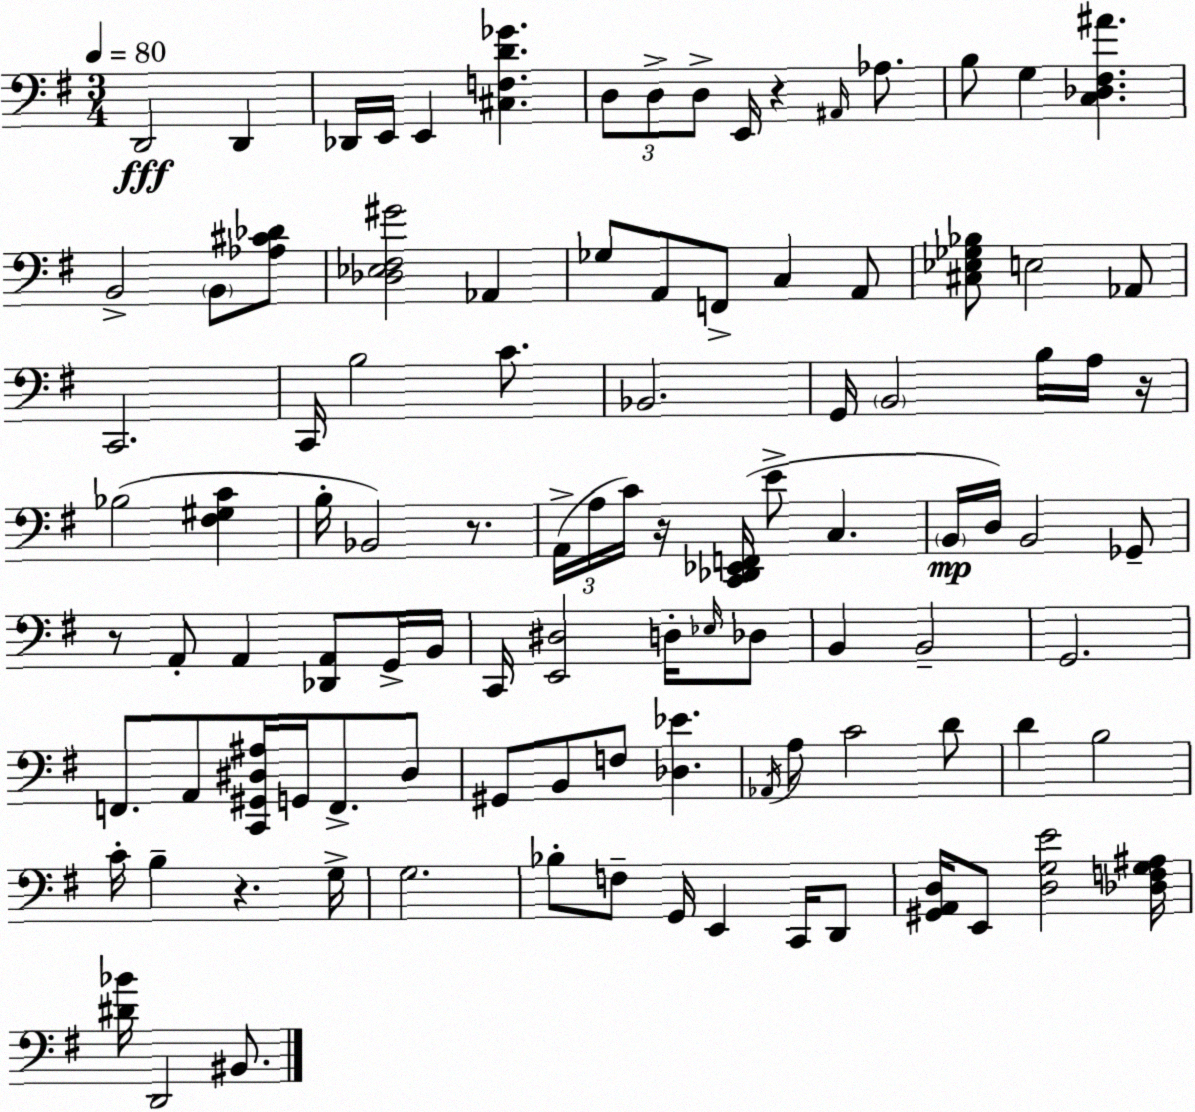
X:1
T:
M:3/4
L:1/8
Q:1/4=80
K:G clef=bass
!fff!D,,4 D,,2 | _D,,/2 E,,/2 E,,2 [^C,=F,=D_G]3 | (3D, !accent!D, !accent!D, E,,/2 z2 {^A,,/2} _A,3/2 | B, G,2 [C,_D,F,^A]3 |
!accent!B,,4 B,, [_A,^C_D] | [_D,_E,F,^G]4 _A,,2 | _G, A,, !accent!=F,, C,2 A,, | [^C,_E,_G,_B,] =E,4 _A,, |
C,,6 | C,,/2 B,4 C3/2 | _B,,6 | G,,/2 B,,4 B,/2 A,/2 z/2 |
(_B,4 [F,^G,C]2 | .B,/2 _B,,4) z3/2 | (3(!accent!A,,/2 A,/2 C/2) z/2 ([C,,_D,,_E,,=F,,]/2 !accent!=E C,3 | !mp!B,,/2 D,/2) B,,4 !tenuto!_G,, |
z .A,, A,,2 [_D,,A,,] !accent!G,,/2 B,,/2 | C,,/2 [E,,^D,]4 .=D,/2 {_E,/2} _D, | B,,2 !tenuto!B,,4 | G,,6 |
=F,,3/2 A,, [C,,^G,,^D,^A,]/2 =G,,/2 !accent!=F,,3/2 ^D, | ^G,, B,, =F, [_D,_E]3 | {/_A,,/2} =A, C4 D | D2 B,4 |
.C/2 !tenuto!B,2 z3 !accent!G,/2 | G,6 | ._B, !tenuto!=F, G,,/2 E,,2 C,,/2 D,, | [^G,,A,,D,]/2 E,, [D,=G,E]4 [_D,=F,=G,^A,]/2 |
[^D_B]/2 =D,,4 ^B,,3/2 |]